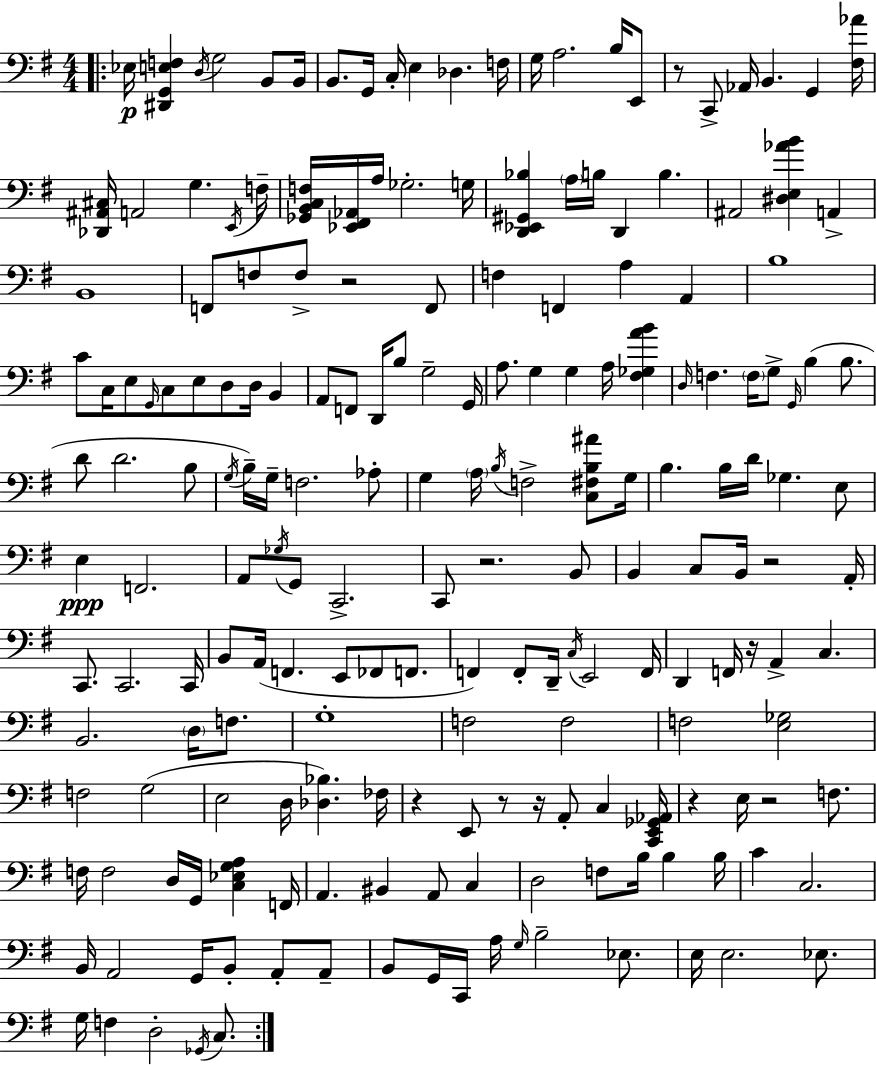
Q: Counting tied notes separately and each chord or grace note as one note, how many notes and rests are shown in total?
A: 194